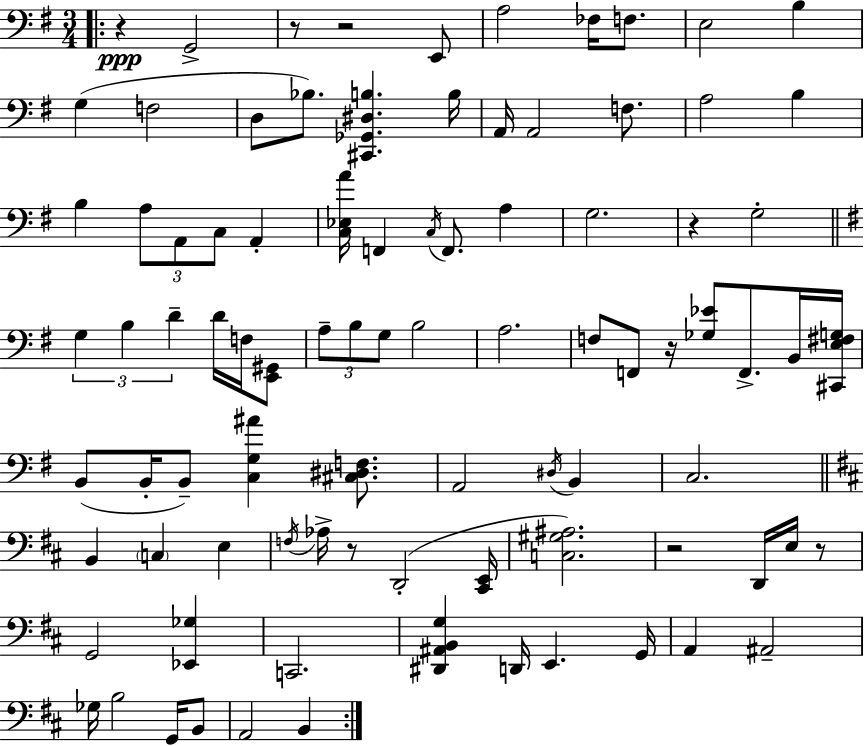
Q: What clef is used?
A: bass